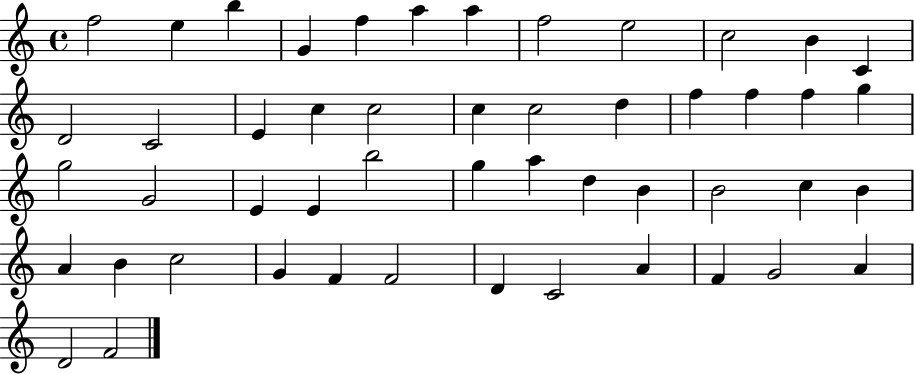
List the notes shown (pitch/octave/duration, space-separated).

F5/h E5/q B5/q G4/q F5/q A5/q A5/q F5/h E5/h C5/h B4/q C4/q D4/h C4/h E4/q C5/q C5/h C5/q C5/h D5/q F5/q F5/q F5/q G5/q G5/h G4/h E4/q E4/q B5/h G5/q A5/q D5/q B4/q B4/h C5/q B4/q A4/q B4/q C5/h G4/q F4/q F4/h D4/q C4/h A4/q F4/q G4/h A4/q D4/h F4/h